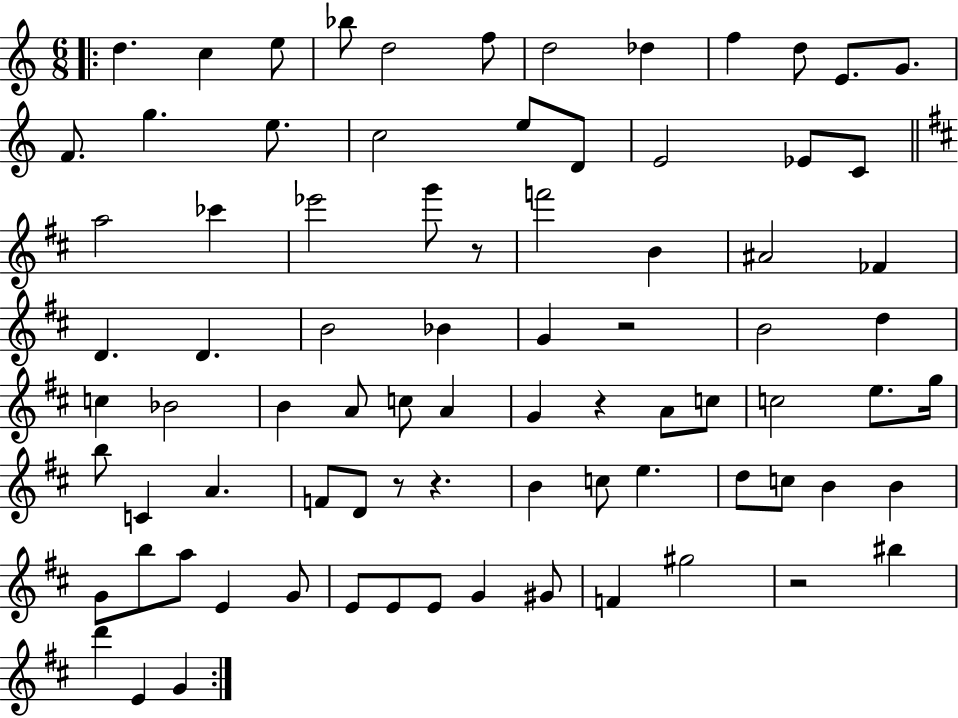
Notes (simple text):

D5/q. C5/q E5/e Bb5/e D5/h F5/e D5/h Db5/q F5/q D5/e E4/e. G4/e. F4/e. G5/q. E5/e. C5/h E5/e D4/e E4/h Eb4/e C4/e A5/h Cb6/q Eb6/h G6/e R/e F6/h B4/q A#4/h Fb4/q D4/q. D4/q. B4/h Bb4/q G4/q R/h B4/h D5/q C5/q Bb4/h B4/q A4/e C5/e A4/q G4/q R/q A4/e C5/e C5/h E5/e. G5/s B5/e C4/q A4/q. F4/e D4/e R/e R/q. B4/q C5/e E5/q. D5/e C5/e B4/q B4/q G4/e B5/e A5/e E4/q G4/e E4/e E4/e E4/e G4/q G#4/e F4/q G#5/h R/h B#5/q D6/q E4/q G4/q